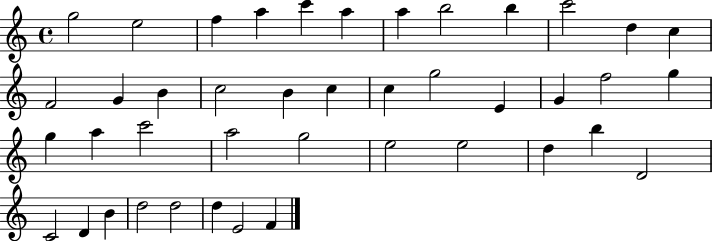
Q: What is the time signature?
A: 4/4